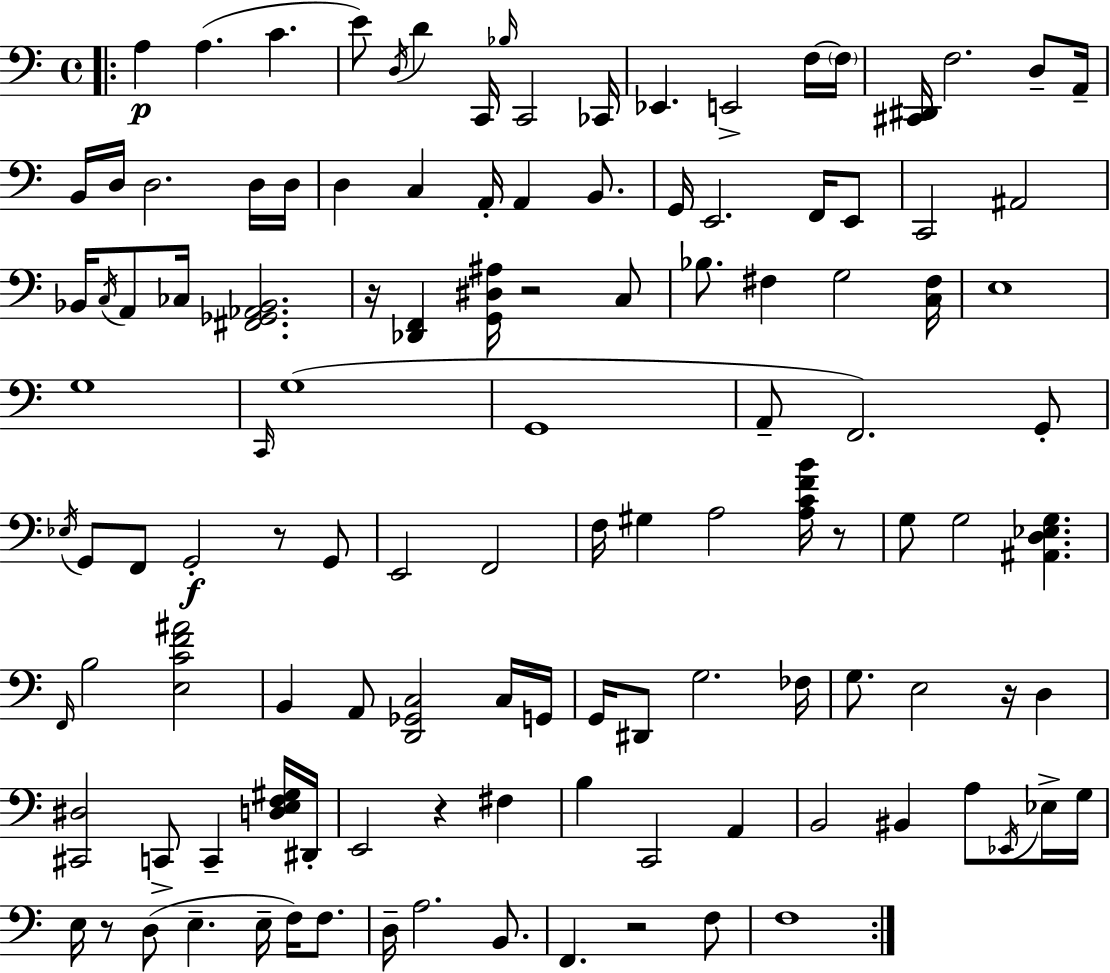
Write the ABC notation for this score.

X:1
T:
M:C
L:1/8
K:C clef=bass
|: !p!A,2 (A,3 C3 | E) {/D,/2} D2 C,,/2 {_B,/2} C,,4 _C,,/2 | _E,,3 !accent!=E,,4 F,/2- F,/2 | [^C,,^D,,]/2 F,6 !tenuto!=D, !tenuto!A,,/2 |
B,,/2 D,/2 D,6 D,/2 D,/2 | D,2 C,2 .A,,/2 A,,2 B,,3/2 | G,,/2 E,,6 F,,/2 E,, | C,,4 ^A,,4 |
_B,,/2 {/C,/2} A,, _C,/2 [^F,,_G,,_A,,_B,,]6 | z/2 [_D,,F,,]2 [G,,^D,^A,]/2 z4 C, | _B,3/2 ^F,2 G,4 [C,^F,]/2 | E,8 |
G,8 | {C,,/2} (G,8 | G,,8 | !tenuto!A,, F,,6) .G,, |
{/_E,/2} G,, F,, !f!.G,,4 z G,, | E,,4 F,,4 | F,/2 ^G,2 A,4 [A,CFB]/2 z | G, G,4 [^A,,D,_E,G,]3 |
{F,,/2} B,4 [E,CF^A]4 | B,,2 A,, [D,,_G,,C,]4 C,/2 =G,,/2 | G,,/2 ^D,, G,6 _F,/2 | G,3/2 E,4 z/2 D,2 |
[^C,,^D,]4 !accent!=C,, !tenuto!=C,,2 [=D,E,F,^G,]/2 .^D,,/2 | E,,4 z2 ^F,2 | B,2 C,,4 A,,2 | B,,4 ^B,,2 A, {/_E,,/2} !accent!_E,/2 G,/2 |
E,/2 z (D, !tenuto!E,3 !tenuto!E,/2 F,/2) F,3/2 | !tenuto!D,/2 A,6 B,,3/2 | F,,3 z4 F, | F,8 :|